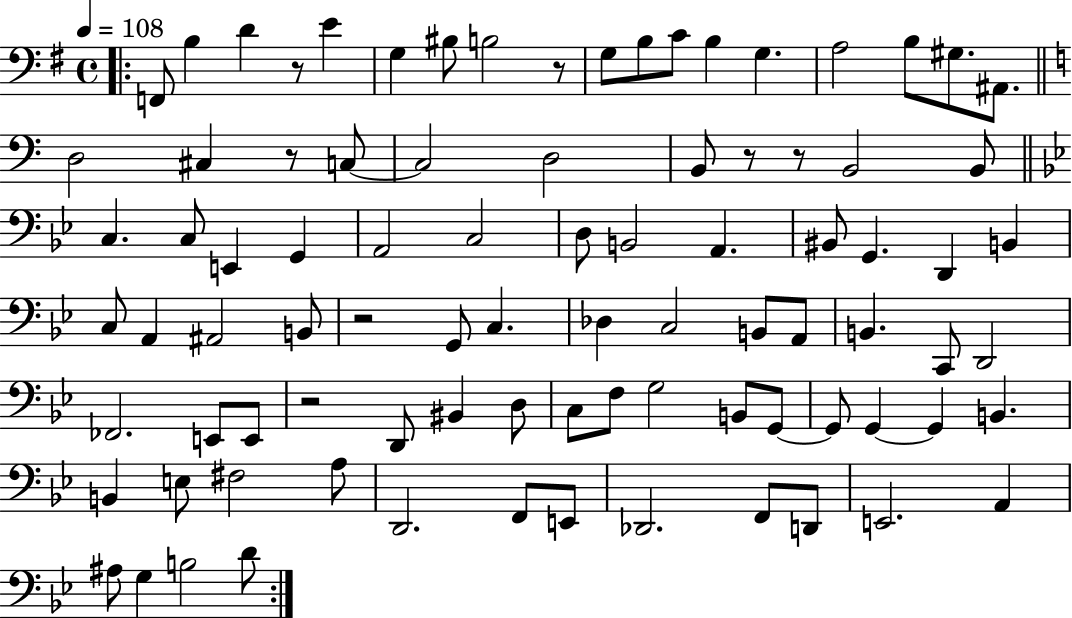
{
  \clef bass
  \time 4/4
  \defaultTimeSignature
  \key g \major
  \tempo 4 = 108
  \repeat volta 2 { \bar ".|:" f,8 b4 d'4 r8 e'4 | g4 bis8 b2 r8 | g8 b8 c'8 b4 g4. | a2 b8 gis8. ais,8. | \break \bar "||" \break \key c \major d2 cis4 r8 c8~ | c2 d2 | b,8 r8 r8 b,2 b,8 | \bar "||" \break \key g \minor c4. c8 e,4 g,4 | a,2 c2 | d8 b,2 a,4. | bis,8 g,4. d,4 b,4 | \break c8 a,4 ais,2 b,8 | r2 g,8 c4. | des4 c2 b,8 a,8 | b,4. c,8 d,2 | \break fes,2. e,8 e,8 | r2 d,8 bis,4 d8 | c8 f8 g2 b,8 g,8~ | g,8 g,4~ g,4 b,4. | \break b,4 e8 fis2 a8 | d,2. f,8 e,8 | des,2. f,8 d,8 | e,2. a,4 | \break ais8 g4 b2 d'8 | }
}